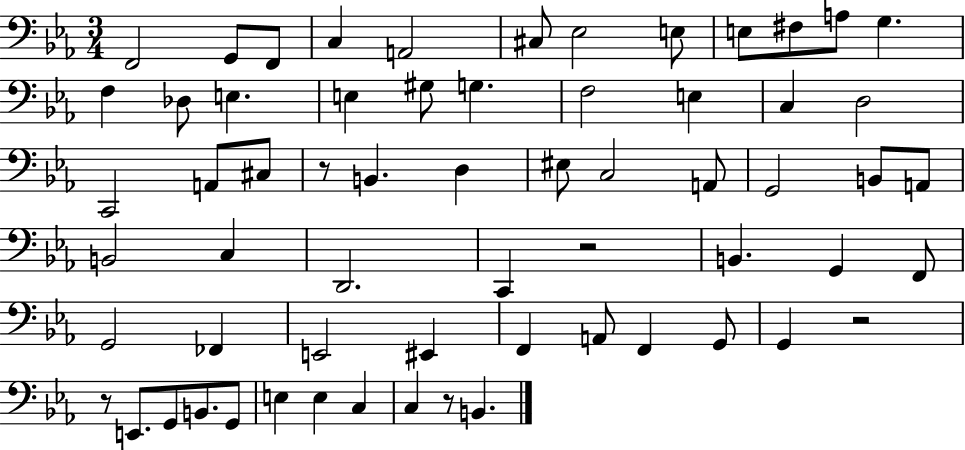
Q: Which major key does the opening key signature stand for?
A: Eb major